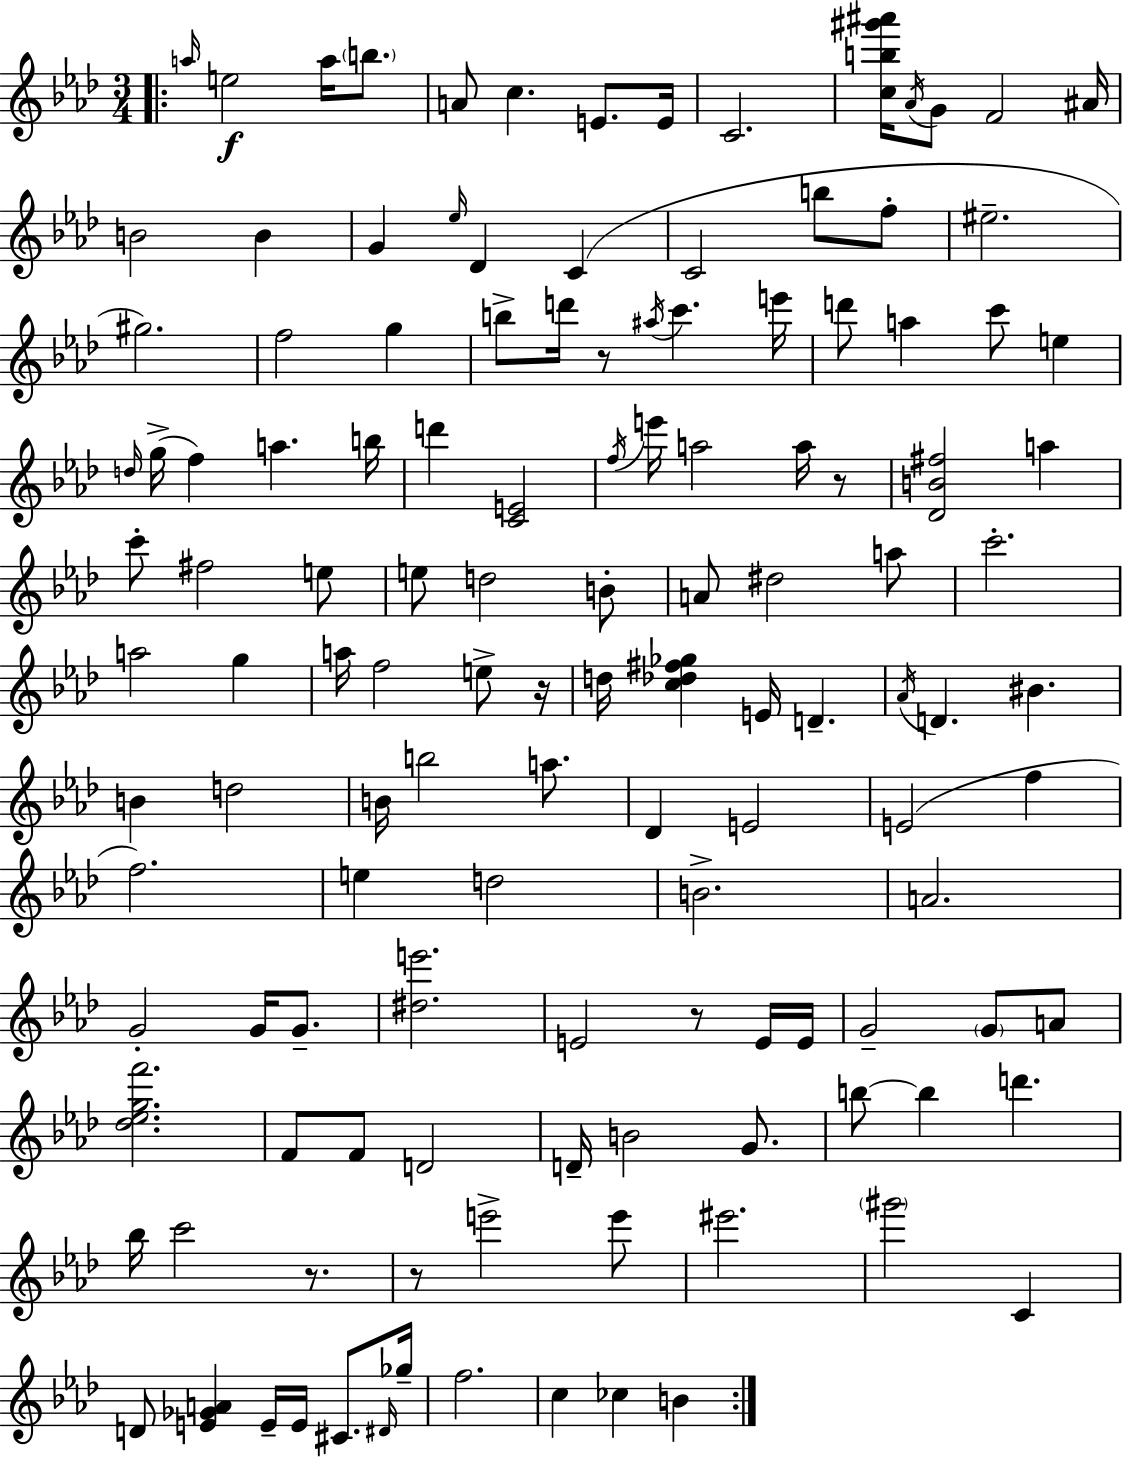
X:1
T:
M:3/4
L:1/8
K:Fm
|: {=a/2} !f!=e4 =a/2 =b3/2 | =A c3 =E3/2 =E/2 | C6 | [c=b^g'^a']/2 {/_A/2} =G F4 ^A/2 |
=B4 =B2 | G2 {e/2} D2 (C2 | C4 =b .f | !tenuto!^e6 |
^g6) | f4 g2 | !accent!=b =d'/2 z {/^a/2} c'3 =e'/2 | =d' =a2 c' =e2 |
{=d/2} (!accent!g/2 f2) =a3 =b/2 | =d'2 [C=E]4 | {/f/2} =e'/2 =a4 =a/2 z | [D=B^f]4 =a2 |
.c' ^f4 =e | =e =d4 .=B | =A ^d4 =a | .c'6 |
=a4 g2 | =a/2 f4 !accent!=e z/2 | =d/2 [c_d^f_g]2 =E/2 !tenuto!=D3 | {/A/2} =D3 ^B3 |
=B2 =d4 | =B/2 =b4 =a3/2 | D2 =E4 | (=E4 f2 |
f6) | =e2 =d4 | !accent!=B6 | =A6 |
.G4 G/2 !tenuto!G3/2 | [^d=e']6 | =E4 z =E/2 =E/2 | !tenuto!G4 G =A |
[degf']6 | F F =D4 | !tenuto!=D/2 =B4 G3/2 | =b- =b2 =d'3 |
b/2 c'4 z3/2 | z !accent!=e'4 =e' | ^e'6 | ^g'4 C2 |
=D [=E_G=A]2 !tenuto!=E/2 =E/2 ^C3/2 {^D/2} !tenuto!_g/2 | f6 | c2 _c2 =B2 :|